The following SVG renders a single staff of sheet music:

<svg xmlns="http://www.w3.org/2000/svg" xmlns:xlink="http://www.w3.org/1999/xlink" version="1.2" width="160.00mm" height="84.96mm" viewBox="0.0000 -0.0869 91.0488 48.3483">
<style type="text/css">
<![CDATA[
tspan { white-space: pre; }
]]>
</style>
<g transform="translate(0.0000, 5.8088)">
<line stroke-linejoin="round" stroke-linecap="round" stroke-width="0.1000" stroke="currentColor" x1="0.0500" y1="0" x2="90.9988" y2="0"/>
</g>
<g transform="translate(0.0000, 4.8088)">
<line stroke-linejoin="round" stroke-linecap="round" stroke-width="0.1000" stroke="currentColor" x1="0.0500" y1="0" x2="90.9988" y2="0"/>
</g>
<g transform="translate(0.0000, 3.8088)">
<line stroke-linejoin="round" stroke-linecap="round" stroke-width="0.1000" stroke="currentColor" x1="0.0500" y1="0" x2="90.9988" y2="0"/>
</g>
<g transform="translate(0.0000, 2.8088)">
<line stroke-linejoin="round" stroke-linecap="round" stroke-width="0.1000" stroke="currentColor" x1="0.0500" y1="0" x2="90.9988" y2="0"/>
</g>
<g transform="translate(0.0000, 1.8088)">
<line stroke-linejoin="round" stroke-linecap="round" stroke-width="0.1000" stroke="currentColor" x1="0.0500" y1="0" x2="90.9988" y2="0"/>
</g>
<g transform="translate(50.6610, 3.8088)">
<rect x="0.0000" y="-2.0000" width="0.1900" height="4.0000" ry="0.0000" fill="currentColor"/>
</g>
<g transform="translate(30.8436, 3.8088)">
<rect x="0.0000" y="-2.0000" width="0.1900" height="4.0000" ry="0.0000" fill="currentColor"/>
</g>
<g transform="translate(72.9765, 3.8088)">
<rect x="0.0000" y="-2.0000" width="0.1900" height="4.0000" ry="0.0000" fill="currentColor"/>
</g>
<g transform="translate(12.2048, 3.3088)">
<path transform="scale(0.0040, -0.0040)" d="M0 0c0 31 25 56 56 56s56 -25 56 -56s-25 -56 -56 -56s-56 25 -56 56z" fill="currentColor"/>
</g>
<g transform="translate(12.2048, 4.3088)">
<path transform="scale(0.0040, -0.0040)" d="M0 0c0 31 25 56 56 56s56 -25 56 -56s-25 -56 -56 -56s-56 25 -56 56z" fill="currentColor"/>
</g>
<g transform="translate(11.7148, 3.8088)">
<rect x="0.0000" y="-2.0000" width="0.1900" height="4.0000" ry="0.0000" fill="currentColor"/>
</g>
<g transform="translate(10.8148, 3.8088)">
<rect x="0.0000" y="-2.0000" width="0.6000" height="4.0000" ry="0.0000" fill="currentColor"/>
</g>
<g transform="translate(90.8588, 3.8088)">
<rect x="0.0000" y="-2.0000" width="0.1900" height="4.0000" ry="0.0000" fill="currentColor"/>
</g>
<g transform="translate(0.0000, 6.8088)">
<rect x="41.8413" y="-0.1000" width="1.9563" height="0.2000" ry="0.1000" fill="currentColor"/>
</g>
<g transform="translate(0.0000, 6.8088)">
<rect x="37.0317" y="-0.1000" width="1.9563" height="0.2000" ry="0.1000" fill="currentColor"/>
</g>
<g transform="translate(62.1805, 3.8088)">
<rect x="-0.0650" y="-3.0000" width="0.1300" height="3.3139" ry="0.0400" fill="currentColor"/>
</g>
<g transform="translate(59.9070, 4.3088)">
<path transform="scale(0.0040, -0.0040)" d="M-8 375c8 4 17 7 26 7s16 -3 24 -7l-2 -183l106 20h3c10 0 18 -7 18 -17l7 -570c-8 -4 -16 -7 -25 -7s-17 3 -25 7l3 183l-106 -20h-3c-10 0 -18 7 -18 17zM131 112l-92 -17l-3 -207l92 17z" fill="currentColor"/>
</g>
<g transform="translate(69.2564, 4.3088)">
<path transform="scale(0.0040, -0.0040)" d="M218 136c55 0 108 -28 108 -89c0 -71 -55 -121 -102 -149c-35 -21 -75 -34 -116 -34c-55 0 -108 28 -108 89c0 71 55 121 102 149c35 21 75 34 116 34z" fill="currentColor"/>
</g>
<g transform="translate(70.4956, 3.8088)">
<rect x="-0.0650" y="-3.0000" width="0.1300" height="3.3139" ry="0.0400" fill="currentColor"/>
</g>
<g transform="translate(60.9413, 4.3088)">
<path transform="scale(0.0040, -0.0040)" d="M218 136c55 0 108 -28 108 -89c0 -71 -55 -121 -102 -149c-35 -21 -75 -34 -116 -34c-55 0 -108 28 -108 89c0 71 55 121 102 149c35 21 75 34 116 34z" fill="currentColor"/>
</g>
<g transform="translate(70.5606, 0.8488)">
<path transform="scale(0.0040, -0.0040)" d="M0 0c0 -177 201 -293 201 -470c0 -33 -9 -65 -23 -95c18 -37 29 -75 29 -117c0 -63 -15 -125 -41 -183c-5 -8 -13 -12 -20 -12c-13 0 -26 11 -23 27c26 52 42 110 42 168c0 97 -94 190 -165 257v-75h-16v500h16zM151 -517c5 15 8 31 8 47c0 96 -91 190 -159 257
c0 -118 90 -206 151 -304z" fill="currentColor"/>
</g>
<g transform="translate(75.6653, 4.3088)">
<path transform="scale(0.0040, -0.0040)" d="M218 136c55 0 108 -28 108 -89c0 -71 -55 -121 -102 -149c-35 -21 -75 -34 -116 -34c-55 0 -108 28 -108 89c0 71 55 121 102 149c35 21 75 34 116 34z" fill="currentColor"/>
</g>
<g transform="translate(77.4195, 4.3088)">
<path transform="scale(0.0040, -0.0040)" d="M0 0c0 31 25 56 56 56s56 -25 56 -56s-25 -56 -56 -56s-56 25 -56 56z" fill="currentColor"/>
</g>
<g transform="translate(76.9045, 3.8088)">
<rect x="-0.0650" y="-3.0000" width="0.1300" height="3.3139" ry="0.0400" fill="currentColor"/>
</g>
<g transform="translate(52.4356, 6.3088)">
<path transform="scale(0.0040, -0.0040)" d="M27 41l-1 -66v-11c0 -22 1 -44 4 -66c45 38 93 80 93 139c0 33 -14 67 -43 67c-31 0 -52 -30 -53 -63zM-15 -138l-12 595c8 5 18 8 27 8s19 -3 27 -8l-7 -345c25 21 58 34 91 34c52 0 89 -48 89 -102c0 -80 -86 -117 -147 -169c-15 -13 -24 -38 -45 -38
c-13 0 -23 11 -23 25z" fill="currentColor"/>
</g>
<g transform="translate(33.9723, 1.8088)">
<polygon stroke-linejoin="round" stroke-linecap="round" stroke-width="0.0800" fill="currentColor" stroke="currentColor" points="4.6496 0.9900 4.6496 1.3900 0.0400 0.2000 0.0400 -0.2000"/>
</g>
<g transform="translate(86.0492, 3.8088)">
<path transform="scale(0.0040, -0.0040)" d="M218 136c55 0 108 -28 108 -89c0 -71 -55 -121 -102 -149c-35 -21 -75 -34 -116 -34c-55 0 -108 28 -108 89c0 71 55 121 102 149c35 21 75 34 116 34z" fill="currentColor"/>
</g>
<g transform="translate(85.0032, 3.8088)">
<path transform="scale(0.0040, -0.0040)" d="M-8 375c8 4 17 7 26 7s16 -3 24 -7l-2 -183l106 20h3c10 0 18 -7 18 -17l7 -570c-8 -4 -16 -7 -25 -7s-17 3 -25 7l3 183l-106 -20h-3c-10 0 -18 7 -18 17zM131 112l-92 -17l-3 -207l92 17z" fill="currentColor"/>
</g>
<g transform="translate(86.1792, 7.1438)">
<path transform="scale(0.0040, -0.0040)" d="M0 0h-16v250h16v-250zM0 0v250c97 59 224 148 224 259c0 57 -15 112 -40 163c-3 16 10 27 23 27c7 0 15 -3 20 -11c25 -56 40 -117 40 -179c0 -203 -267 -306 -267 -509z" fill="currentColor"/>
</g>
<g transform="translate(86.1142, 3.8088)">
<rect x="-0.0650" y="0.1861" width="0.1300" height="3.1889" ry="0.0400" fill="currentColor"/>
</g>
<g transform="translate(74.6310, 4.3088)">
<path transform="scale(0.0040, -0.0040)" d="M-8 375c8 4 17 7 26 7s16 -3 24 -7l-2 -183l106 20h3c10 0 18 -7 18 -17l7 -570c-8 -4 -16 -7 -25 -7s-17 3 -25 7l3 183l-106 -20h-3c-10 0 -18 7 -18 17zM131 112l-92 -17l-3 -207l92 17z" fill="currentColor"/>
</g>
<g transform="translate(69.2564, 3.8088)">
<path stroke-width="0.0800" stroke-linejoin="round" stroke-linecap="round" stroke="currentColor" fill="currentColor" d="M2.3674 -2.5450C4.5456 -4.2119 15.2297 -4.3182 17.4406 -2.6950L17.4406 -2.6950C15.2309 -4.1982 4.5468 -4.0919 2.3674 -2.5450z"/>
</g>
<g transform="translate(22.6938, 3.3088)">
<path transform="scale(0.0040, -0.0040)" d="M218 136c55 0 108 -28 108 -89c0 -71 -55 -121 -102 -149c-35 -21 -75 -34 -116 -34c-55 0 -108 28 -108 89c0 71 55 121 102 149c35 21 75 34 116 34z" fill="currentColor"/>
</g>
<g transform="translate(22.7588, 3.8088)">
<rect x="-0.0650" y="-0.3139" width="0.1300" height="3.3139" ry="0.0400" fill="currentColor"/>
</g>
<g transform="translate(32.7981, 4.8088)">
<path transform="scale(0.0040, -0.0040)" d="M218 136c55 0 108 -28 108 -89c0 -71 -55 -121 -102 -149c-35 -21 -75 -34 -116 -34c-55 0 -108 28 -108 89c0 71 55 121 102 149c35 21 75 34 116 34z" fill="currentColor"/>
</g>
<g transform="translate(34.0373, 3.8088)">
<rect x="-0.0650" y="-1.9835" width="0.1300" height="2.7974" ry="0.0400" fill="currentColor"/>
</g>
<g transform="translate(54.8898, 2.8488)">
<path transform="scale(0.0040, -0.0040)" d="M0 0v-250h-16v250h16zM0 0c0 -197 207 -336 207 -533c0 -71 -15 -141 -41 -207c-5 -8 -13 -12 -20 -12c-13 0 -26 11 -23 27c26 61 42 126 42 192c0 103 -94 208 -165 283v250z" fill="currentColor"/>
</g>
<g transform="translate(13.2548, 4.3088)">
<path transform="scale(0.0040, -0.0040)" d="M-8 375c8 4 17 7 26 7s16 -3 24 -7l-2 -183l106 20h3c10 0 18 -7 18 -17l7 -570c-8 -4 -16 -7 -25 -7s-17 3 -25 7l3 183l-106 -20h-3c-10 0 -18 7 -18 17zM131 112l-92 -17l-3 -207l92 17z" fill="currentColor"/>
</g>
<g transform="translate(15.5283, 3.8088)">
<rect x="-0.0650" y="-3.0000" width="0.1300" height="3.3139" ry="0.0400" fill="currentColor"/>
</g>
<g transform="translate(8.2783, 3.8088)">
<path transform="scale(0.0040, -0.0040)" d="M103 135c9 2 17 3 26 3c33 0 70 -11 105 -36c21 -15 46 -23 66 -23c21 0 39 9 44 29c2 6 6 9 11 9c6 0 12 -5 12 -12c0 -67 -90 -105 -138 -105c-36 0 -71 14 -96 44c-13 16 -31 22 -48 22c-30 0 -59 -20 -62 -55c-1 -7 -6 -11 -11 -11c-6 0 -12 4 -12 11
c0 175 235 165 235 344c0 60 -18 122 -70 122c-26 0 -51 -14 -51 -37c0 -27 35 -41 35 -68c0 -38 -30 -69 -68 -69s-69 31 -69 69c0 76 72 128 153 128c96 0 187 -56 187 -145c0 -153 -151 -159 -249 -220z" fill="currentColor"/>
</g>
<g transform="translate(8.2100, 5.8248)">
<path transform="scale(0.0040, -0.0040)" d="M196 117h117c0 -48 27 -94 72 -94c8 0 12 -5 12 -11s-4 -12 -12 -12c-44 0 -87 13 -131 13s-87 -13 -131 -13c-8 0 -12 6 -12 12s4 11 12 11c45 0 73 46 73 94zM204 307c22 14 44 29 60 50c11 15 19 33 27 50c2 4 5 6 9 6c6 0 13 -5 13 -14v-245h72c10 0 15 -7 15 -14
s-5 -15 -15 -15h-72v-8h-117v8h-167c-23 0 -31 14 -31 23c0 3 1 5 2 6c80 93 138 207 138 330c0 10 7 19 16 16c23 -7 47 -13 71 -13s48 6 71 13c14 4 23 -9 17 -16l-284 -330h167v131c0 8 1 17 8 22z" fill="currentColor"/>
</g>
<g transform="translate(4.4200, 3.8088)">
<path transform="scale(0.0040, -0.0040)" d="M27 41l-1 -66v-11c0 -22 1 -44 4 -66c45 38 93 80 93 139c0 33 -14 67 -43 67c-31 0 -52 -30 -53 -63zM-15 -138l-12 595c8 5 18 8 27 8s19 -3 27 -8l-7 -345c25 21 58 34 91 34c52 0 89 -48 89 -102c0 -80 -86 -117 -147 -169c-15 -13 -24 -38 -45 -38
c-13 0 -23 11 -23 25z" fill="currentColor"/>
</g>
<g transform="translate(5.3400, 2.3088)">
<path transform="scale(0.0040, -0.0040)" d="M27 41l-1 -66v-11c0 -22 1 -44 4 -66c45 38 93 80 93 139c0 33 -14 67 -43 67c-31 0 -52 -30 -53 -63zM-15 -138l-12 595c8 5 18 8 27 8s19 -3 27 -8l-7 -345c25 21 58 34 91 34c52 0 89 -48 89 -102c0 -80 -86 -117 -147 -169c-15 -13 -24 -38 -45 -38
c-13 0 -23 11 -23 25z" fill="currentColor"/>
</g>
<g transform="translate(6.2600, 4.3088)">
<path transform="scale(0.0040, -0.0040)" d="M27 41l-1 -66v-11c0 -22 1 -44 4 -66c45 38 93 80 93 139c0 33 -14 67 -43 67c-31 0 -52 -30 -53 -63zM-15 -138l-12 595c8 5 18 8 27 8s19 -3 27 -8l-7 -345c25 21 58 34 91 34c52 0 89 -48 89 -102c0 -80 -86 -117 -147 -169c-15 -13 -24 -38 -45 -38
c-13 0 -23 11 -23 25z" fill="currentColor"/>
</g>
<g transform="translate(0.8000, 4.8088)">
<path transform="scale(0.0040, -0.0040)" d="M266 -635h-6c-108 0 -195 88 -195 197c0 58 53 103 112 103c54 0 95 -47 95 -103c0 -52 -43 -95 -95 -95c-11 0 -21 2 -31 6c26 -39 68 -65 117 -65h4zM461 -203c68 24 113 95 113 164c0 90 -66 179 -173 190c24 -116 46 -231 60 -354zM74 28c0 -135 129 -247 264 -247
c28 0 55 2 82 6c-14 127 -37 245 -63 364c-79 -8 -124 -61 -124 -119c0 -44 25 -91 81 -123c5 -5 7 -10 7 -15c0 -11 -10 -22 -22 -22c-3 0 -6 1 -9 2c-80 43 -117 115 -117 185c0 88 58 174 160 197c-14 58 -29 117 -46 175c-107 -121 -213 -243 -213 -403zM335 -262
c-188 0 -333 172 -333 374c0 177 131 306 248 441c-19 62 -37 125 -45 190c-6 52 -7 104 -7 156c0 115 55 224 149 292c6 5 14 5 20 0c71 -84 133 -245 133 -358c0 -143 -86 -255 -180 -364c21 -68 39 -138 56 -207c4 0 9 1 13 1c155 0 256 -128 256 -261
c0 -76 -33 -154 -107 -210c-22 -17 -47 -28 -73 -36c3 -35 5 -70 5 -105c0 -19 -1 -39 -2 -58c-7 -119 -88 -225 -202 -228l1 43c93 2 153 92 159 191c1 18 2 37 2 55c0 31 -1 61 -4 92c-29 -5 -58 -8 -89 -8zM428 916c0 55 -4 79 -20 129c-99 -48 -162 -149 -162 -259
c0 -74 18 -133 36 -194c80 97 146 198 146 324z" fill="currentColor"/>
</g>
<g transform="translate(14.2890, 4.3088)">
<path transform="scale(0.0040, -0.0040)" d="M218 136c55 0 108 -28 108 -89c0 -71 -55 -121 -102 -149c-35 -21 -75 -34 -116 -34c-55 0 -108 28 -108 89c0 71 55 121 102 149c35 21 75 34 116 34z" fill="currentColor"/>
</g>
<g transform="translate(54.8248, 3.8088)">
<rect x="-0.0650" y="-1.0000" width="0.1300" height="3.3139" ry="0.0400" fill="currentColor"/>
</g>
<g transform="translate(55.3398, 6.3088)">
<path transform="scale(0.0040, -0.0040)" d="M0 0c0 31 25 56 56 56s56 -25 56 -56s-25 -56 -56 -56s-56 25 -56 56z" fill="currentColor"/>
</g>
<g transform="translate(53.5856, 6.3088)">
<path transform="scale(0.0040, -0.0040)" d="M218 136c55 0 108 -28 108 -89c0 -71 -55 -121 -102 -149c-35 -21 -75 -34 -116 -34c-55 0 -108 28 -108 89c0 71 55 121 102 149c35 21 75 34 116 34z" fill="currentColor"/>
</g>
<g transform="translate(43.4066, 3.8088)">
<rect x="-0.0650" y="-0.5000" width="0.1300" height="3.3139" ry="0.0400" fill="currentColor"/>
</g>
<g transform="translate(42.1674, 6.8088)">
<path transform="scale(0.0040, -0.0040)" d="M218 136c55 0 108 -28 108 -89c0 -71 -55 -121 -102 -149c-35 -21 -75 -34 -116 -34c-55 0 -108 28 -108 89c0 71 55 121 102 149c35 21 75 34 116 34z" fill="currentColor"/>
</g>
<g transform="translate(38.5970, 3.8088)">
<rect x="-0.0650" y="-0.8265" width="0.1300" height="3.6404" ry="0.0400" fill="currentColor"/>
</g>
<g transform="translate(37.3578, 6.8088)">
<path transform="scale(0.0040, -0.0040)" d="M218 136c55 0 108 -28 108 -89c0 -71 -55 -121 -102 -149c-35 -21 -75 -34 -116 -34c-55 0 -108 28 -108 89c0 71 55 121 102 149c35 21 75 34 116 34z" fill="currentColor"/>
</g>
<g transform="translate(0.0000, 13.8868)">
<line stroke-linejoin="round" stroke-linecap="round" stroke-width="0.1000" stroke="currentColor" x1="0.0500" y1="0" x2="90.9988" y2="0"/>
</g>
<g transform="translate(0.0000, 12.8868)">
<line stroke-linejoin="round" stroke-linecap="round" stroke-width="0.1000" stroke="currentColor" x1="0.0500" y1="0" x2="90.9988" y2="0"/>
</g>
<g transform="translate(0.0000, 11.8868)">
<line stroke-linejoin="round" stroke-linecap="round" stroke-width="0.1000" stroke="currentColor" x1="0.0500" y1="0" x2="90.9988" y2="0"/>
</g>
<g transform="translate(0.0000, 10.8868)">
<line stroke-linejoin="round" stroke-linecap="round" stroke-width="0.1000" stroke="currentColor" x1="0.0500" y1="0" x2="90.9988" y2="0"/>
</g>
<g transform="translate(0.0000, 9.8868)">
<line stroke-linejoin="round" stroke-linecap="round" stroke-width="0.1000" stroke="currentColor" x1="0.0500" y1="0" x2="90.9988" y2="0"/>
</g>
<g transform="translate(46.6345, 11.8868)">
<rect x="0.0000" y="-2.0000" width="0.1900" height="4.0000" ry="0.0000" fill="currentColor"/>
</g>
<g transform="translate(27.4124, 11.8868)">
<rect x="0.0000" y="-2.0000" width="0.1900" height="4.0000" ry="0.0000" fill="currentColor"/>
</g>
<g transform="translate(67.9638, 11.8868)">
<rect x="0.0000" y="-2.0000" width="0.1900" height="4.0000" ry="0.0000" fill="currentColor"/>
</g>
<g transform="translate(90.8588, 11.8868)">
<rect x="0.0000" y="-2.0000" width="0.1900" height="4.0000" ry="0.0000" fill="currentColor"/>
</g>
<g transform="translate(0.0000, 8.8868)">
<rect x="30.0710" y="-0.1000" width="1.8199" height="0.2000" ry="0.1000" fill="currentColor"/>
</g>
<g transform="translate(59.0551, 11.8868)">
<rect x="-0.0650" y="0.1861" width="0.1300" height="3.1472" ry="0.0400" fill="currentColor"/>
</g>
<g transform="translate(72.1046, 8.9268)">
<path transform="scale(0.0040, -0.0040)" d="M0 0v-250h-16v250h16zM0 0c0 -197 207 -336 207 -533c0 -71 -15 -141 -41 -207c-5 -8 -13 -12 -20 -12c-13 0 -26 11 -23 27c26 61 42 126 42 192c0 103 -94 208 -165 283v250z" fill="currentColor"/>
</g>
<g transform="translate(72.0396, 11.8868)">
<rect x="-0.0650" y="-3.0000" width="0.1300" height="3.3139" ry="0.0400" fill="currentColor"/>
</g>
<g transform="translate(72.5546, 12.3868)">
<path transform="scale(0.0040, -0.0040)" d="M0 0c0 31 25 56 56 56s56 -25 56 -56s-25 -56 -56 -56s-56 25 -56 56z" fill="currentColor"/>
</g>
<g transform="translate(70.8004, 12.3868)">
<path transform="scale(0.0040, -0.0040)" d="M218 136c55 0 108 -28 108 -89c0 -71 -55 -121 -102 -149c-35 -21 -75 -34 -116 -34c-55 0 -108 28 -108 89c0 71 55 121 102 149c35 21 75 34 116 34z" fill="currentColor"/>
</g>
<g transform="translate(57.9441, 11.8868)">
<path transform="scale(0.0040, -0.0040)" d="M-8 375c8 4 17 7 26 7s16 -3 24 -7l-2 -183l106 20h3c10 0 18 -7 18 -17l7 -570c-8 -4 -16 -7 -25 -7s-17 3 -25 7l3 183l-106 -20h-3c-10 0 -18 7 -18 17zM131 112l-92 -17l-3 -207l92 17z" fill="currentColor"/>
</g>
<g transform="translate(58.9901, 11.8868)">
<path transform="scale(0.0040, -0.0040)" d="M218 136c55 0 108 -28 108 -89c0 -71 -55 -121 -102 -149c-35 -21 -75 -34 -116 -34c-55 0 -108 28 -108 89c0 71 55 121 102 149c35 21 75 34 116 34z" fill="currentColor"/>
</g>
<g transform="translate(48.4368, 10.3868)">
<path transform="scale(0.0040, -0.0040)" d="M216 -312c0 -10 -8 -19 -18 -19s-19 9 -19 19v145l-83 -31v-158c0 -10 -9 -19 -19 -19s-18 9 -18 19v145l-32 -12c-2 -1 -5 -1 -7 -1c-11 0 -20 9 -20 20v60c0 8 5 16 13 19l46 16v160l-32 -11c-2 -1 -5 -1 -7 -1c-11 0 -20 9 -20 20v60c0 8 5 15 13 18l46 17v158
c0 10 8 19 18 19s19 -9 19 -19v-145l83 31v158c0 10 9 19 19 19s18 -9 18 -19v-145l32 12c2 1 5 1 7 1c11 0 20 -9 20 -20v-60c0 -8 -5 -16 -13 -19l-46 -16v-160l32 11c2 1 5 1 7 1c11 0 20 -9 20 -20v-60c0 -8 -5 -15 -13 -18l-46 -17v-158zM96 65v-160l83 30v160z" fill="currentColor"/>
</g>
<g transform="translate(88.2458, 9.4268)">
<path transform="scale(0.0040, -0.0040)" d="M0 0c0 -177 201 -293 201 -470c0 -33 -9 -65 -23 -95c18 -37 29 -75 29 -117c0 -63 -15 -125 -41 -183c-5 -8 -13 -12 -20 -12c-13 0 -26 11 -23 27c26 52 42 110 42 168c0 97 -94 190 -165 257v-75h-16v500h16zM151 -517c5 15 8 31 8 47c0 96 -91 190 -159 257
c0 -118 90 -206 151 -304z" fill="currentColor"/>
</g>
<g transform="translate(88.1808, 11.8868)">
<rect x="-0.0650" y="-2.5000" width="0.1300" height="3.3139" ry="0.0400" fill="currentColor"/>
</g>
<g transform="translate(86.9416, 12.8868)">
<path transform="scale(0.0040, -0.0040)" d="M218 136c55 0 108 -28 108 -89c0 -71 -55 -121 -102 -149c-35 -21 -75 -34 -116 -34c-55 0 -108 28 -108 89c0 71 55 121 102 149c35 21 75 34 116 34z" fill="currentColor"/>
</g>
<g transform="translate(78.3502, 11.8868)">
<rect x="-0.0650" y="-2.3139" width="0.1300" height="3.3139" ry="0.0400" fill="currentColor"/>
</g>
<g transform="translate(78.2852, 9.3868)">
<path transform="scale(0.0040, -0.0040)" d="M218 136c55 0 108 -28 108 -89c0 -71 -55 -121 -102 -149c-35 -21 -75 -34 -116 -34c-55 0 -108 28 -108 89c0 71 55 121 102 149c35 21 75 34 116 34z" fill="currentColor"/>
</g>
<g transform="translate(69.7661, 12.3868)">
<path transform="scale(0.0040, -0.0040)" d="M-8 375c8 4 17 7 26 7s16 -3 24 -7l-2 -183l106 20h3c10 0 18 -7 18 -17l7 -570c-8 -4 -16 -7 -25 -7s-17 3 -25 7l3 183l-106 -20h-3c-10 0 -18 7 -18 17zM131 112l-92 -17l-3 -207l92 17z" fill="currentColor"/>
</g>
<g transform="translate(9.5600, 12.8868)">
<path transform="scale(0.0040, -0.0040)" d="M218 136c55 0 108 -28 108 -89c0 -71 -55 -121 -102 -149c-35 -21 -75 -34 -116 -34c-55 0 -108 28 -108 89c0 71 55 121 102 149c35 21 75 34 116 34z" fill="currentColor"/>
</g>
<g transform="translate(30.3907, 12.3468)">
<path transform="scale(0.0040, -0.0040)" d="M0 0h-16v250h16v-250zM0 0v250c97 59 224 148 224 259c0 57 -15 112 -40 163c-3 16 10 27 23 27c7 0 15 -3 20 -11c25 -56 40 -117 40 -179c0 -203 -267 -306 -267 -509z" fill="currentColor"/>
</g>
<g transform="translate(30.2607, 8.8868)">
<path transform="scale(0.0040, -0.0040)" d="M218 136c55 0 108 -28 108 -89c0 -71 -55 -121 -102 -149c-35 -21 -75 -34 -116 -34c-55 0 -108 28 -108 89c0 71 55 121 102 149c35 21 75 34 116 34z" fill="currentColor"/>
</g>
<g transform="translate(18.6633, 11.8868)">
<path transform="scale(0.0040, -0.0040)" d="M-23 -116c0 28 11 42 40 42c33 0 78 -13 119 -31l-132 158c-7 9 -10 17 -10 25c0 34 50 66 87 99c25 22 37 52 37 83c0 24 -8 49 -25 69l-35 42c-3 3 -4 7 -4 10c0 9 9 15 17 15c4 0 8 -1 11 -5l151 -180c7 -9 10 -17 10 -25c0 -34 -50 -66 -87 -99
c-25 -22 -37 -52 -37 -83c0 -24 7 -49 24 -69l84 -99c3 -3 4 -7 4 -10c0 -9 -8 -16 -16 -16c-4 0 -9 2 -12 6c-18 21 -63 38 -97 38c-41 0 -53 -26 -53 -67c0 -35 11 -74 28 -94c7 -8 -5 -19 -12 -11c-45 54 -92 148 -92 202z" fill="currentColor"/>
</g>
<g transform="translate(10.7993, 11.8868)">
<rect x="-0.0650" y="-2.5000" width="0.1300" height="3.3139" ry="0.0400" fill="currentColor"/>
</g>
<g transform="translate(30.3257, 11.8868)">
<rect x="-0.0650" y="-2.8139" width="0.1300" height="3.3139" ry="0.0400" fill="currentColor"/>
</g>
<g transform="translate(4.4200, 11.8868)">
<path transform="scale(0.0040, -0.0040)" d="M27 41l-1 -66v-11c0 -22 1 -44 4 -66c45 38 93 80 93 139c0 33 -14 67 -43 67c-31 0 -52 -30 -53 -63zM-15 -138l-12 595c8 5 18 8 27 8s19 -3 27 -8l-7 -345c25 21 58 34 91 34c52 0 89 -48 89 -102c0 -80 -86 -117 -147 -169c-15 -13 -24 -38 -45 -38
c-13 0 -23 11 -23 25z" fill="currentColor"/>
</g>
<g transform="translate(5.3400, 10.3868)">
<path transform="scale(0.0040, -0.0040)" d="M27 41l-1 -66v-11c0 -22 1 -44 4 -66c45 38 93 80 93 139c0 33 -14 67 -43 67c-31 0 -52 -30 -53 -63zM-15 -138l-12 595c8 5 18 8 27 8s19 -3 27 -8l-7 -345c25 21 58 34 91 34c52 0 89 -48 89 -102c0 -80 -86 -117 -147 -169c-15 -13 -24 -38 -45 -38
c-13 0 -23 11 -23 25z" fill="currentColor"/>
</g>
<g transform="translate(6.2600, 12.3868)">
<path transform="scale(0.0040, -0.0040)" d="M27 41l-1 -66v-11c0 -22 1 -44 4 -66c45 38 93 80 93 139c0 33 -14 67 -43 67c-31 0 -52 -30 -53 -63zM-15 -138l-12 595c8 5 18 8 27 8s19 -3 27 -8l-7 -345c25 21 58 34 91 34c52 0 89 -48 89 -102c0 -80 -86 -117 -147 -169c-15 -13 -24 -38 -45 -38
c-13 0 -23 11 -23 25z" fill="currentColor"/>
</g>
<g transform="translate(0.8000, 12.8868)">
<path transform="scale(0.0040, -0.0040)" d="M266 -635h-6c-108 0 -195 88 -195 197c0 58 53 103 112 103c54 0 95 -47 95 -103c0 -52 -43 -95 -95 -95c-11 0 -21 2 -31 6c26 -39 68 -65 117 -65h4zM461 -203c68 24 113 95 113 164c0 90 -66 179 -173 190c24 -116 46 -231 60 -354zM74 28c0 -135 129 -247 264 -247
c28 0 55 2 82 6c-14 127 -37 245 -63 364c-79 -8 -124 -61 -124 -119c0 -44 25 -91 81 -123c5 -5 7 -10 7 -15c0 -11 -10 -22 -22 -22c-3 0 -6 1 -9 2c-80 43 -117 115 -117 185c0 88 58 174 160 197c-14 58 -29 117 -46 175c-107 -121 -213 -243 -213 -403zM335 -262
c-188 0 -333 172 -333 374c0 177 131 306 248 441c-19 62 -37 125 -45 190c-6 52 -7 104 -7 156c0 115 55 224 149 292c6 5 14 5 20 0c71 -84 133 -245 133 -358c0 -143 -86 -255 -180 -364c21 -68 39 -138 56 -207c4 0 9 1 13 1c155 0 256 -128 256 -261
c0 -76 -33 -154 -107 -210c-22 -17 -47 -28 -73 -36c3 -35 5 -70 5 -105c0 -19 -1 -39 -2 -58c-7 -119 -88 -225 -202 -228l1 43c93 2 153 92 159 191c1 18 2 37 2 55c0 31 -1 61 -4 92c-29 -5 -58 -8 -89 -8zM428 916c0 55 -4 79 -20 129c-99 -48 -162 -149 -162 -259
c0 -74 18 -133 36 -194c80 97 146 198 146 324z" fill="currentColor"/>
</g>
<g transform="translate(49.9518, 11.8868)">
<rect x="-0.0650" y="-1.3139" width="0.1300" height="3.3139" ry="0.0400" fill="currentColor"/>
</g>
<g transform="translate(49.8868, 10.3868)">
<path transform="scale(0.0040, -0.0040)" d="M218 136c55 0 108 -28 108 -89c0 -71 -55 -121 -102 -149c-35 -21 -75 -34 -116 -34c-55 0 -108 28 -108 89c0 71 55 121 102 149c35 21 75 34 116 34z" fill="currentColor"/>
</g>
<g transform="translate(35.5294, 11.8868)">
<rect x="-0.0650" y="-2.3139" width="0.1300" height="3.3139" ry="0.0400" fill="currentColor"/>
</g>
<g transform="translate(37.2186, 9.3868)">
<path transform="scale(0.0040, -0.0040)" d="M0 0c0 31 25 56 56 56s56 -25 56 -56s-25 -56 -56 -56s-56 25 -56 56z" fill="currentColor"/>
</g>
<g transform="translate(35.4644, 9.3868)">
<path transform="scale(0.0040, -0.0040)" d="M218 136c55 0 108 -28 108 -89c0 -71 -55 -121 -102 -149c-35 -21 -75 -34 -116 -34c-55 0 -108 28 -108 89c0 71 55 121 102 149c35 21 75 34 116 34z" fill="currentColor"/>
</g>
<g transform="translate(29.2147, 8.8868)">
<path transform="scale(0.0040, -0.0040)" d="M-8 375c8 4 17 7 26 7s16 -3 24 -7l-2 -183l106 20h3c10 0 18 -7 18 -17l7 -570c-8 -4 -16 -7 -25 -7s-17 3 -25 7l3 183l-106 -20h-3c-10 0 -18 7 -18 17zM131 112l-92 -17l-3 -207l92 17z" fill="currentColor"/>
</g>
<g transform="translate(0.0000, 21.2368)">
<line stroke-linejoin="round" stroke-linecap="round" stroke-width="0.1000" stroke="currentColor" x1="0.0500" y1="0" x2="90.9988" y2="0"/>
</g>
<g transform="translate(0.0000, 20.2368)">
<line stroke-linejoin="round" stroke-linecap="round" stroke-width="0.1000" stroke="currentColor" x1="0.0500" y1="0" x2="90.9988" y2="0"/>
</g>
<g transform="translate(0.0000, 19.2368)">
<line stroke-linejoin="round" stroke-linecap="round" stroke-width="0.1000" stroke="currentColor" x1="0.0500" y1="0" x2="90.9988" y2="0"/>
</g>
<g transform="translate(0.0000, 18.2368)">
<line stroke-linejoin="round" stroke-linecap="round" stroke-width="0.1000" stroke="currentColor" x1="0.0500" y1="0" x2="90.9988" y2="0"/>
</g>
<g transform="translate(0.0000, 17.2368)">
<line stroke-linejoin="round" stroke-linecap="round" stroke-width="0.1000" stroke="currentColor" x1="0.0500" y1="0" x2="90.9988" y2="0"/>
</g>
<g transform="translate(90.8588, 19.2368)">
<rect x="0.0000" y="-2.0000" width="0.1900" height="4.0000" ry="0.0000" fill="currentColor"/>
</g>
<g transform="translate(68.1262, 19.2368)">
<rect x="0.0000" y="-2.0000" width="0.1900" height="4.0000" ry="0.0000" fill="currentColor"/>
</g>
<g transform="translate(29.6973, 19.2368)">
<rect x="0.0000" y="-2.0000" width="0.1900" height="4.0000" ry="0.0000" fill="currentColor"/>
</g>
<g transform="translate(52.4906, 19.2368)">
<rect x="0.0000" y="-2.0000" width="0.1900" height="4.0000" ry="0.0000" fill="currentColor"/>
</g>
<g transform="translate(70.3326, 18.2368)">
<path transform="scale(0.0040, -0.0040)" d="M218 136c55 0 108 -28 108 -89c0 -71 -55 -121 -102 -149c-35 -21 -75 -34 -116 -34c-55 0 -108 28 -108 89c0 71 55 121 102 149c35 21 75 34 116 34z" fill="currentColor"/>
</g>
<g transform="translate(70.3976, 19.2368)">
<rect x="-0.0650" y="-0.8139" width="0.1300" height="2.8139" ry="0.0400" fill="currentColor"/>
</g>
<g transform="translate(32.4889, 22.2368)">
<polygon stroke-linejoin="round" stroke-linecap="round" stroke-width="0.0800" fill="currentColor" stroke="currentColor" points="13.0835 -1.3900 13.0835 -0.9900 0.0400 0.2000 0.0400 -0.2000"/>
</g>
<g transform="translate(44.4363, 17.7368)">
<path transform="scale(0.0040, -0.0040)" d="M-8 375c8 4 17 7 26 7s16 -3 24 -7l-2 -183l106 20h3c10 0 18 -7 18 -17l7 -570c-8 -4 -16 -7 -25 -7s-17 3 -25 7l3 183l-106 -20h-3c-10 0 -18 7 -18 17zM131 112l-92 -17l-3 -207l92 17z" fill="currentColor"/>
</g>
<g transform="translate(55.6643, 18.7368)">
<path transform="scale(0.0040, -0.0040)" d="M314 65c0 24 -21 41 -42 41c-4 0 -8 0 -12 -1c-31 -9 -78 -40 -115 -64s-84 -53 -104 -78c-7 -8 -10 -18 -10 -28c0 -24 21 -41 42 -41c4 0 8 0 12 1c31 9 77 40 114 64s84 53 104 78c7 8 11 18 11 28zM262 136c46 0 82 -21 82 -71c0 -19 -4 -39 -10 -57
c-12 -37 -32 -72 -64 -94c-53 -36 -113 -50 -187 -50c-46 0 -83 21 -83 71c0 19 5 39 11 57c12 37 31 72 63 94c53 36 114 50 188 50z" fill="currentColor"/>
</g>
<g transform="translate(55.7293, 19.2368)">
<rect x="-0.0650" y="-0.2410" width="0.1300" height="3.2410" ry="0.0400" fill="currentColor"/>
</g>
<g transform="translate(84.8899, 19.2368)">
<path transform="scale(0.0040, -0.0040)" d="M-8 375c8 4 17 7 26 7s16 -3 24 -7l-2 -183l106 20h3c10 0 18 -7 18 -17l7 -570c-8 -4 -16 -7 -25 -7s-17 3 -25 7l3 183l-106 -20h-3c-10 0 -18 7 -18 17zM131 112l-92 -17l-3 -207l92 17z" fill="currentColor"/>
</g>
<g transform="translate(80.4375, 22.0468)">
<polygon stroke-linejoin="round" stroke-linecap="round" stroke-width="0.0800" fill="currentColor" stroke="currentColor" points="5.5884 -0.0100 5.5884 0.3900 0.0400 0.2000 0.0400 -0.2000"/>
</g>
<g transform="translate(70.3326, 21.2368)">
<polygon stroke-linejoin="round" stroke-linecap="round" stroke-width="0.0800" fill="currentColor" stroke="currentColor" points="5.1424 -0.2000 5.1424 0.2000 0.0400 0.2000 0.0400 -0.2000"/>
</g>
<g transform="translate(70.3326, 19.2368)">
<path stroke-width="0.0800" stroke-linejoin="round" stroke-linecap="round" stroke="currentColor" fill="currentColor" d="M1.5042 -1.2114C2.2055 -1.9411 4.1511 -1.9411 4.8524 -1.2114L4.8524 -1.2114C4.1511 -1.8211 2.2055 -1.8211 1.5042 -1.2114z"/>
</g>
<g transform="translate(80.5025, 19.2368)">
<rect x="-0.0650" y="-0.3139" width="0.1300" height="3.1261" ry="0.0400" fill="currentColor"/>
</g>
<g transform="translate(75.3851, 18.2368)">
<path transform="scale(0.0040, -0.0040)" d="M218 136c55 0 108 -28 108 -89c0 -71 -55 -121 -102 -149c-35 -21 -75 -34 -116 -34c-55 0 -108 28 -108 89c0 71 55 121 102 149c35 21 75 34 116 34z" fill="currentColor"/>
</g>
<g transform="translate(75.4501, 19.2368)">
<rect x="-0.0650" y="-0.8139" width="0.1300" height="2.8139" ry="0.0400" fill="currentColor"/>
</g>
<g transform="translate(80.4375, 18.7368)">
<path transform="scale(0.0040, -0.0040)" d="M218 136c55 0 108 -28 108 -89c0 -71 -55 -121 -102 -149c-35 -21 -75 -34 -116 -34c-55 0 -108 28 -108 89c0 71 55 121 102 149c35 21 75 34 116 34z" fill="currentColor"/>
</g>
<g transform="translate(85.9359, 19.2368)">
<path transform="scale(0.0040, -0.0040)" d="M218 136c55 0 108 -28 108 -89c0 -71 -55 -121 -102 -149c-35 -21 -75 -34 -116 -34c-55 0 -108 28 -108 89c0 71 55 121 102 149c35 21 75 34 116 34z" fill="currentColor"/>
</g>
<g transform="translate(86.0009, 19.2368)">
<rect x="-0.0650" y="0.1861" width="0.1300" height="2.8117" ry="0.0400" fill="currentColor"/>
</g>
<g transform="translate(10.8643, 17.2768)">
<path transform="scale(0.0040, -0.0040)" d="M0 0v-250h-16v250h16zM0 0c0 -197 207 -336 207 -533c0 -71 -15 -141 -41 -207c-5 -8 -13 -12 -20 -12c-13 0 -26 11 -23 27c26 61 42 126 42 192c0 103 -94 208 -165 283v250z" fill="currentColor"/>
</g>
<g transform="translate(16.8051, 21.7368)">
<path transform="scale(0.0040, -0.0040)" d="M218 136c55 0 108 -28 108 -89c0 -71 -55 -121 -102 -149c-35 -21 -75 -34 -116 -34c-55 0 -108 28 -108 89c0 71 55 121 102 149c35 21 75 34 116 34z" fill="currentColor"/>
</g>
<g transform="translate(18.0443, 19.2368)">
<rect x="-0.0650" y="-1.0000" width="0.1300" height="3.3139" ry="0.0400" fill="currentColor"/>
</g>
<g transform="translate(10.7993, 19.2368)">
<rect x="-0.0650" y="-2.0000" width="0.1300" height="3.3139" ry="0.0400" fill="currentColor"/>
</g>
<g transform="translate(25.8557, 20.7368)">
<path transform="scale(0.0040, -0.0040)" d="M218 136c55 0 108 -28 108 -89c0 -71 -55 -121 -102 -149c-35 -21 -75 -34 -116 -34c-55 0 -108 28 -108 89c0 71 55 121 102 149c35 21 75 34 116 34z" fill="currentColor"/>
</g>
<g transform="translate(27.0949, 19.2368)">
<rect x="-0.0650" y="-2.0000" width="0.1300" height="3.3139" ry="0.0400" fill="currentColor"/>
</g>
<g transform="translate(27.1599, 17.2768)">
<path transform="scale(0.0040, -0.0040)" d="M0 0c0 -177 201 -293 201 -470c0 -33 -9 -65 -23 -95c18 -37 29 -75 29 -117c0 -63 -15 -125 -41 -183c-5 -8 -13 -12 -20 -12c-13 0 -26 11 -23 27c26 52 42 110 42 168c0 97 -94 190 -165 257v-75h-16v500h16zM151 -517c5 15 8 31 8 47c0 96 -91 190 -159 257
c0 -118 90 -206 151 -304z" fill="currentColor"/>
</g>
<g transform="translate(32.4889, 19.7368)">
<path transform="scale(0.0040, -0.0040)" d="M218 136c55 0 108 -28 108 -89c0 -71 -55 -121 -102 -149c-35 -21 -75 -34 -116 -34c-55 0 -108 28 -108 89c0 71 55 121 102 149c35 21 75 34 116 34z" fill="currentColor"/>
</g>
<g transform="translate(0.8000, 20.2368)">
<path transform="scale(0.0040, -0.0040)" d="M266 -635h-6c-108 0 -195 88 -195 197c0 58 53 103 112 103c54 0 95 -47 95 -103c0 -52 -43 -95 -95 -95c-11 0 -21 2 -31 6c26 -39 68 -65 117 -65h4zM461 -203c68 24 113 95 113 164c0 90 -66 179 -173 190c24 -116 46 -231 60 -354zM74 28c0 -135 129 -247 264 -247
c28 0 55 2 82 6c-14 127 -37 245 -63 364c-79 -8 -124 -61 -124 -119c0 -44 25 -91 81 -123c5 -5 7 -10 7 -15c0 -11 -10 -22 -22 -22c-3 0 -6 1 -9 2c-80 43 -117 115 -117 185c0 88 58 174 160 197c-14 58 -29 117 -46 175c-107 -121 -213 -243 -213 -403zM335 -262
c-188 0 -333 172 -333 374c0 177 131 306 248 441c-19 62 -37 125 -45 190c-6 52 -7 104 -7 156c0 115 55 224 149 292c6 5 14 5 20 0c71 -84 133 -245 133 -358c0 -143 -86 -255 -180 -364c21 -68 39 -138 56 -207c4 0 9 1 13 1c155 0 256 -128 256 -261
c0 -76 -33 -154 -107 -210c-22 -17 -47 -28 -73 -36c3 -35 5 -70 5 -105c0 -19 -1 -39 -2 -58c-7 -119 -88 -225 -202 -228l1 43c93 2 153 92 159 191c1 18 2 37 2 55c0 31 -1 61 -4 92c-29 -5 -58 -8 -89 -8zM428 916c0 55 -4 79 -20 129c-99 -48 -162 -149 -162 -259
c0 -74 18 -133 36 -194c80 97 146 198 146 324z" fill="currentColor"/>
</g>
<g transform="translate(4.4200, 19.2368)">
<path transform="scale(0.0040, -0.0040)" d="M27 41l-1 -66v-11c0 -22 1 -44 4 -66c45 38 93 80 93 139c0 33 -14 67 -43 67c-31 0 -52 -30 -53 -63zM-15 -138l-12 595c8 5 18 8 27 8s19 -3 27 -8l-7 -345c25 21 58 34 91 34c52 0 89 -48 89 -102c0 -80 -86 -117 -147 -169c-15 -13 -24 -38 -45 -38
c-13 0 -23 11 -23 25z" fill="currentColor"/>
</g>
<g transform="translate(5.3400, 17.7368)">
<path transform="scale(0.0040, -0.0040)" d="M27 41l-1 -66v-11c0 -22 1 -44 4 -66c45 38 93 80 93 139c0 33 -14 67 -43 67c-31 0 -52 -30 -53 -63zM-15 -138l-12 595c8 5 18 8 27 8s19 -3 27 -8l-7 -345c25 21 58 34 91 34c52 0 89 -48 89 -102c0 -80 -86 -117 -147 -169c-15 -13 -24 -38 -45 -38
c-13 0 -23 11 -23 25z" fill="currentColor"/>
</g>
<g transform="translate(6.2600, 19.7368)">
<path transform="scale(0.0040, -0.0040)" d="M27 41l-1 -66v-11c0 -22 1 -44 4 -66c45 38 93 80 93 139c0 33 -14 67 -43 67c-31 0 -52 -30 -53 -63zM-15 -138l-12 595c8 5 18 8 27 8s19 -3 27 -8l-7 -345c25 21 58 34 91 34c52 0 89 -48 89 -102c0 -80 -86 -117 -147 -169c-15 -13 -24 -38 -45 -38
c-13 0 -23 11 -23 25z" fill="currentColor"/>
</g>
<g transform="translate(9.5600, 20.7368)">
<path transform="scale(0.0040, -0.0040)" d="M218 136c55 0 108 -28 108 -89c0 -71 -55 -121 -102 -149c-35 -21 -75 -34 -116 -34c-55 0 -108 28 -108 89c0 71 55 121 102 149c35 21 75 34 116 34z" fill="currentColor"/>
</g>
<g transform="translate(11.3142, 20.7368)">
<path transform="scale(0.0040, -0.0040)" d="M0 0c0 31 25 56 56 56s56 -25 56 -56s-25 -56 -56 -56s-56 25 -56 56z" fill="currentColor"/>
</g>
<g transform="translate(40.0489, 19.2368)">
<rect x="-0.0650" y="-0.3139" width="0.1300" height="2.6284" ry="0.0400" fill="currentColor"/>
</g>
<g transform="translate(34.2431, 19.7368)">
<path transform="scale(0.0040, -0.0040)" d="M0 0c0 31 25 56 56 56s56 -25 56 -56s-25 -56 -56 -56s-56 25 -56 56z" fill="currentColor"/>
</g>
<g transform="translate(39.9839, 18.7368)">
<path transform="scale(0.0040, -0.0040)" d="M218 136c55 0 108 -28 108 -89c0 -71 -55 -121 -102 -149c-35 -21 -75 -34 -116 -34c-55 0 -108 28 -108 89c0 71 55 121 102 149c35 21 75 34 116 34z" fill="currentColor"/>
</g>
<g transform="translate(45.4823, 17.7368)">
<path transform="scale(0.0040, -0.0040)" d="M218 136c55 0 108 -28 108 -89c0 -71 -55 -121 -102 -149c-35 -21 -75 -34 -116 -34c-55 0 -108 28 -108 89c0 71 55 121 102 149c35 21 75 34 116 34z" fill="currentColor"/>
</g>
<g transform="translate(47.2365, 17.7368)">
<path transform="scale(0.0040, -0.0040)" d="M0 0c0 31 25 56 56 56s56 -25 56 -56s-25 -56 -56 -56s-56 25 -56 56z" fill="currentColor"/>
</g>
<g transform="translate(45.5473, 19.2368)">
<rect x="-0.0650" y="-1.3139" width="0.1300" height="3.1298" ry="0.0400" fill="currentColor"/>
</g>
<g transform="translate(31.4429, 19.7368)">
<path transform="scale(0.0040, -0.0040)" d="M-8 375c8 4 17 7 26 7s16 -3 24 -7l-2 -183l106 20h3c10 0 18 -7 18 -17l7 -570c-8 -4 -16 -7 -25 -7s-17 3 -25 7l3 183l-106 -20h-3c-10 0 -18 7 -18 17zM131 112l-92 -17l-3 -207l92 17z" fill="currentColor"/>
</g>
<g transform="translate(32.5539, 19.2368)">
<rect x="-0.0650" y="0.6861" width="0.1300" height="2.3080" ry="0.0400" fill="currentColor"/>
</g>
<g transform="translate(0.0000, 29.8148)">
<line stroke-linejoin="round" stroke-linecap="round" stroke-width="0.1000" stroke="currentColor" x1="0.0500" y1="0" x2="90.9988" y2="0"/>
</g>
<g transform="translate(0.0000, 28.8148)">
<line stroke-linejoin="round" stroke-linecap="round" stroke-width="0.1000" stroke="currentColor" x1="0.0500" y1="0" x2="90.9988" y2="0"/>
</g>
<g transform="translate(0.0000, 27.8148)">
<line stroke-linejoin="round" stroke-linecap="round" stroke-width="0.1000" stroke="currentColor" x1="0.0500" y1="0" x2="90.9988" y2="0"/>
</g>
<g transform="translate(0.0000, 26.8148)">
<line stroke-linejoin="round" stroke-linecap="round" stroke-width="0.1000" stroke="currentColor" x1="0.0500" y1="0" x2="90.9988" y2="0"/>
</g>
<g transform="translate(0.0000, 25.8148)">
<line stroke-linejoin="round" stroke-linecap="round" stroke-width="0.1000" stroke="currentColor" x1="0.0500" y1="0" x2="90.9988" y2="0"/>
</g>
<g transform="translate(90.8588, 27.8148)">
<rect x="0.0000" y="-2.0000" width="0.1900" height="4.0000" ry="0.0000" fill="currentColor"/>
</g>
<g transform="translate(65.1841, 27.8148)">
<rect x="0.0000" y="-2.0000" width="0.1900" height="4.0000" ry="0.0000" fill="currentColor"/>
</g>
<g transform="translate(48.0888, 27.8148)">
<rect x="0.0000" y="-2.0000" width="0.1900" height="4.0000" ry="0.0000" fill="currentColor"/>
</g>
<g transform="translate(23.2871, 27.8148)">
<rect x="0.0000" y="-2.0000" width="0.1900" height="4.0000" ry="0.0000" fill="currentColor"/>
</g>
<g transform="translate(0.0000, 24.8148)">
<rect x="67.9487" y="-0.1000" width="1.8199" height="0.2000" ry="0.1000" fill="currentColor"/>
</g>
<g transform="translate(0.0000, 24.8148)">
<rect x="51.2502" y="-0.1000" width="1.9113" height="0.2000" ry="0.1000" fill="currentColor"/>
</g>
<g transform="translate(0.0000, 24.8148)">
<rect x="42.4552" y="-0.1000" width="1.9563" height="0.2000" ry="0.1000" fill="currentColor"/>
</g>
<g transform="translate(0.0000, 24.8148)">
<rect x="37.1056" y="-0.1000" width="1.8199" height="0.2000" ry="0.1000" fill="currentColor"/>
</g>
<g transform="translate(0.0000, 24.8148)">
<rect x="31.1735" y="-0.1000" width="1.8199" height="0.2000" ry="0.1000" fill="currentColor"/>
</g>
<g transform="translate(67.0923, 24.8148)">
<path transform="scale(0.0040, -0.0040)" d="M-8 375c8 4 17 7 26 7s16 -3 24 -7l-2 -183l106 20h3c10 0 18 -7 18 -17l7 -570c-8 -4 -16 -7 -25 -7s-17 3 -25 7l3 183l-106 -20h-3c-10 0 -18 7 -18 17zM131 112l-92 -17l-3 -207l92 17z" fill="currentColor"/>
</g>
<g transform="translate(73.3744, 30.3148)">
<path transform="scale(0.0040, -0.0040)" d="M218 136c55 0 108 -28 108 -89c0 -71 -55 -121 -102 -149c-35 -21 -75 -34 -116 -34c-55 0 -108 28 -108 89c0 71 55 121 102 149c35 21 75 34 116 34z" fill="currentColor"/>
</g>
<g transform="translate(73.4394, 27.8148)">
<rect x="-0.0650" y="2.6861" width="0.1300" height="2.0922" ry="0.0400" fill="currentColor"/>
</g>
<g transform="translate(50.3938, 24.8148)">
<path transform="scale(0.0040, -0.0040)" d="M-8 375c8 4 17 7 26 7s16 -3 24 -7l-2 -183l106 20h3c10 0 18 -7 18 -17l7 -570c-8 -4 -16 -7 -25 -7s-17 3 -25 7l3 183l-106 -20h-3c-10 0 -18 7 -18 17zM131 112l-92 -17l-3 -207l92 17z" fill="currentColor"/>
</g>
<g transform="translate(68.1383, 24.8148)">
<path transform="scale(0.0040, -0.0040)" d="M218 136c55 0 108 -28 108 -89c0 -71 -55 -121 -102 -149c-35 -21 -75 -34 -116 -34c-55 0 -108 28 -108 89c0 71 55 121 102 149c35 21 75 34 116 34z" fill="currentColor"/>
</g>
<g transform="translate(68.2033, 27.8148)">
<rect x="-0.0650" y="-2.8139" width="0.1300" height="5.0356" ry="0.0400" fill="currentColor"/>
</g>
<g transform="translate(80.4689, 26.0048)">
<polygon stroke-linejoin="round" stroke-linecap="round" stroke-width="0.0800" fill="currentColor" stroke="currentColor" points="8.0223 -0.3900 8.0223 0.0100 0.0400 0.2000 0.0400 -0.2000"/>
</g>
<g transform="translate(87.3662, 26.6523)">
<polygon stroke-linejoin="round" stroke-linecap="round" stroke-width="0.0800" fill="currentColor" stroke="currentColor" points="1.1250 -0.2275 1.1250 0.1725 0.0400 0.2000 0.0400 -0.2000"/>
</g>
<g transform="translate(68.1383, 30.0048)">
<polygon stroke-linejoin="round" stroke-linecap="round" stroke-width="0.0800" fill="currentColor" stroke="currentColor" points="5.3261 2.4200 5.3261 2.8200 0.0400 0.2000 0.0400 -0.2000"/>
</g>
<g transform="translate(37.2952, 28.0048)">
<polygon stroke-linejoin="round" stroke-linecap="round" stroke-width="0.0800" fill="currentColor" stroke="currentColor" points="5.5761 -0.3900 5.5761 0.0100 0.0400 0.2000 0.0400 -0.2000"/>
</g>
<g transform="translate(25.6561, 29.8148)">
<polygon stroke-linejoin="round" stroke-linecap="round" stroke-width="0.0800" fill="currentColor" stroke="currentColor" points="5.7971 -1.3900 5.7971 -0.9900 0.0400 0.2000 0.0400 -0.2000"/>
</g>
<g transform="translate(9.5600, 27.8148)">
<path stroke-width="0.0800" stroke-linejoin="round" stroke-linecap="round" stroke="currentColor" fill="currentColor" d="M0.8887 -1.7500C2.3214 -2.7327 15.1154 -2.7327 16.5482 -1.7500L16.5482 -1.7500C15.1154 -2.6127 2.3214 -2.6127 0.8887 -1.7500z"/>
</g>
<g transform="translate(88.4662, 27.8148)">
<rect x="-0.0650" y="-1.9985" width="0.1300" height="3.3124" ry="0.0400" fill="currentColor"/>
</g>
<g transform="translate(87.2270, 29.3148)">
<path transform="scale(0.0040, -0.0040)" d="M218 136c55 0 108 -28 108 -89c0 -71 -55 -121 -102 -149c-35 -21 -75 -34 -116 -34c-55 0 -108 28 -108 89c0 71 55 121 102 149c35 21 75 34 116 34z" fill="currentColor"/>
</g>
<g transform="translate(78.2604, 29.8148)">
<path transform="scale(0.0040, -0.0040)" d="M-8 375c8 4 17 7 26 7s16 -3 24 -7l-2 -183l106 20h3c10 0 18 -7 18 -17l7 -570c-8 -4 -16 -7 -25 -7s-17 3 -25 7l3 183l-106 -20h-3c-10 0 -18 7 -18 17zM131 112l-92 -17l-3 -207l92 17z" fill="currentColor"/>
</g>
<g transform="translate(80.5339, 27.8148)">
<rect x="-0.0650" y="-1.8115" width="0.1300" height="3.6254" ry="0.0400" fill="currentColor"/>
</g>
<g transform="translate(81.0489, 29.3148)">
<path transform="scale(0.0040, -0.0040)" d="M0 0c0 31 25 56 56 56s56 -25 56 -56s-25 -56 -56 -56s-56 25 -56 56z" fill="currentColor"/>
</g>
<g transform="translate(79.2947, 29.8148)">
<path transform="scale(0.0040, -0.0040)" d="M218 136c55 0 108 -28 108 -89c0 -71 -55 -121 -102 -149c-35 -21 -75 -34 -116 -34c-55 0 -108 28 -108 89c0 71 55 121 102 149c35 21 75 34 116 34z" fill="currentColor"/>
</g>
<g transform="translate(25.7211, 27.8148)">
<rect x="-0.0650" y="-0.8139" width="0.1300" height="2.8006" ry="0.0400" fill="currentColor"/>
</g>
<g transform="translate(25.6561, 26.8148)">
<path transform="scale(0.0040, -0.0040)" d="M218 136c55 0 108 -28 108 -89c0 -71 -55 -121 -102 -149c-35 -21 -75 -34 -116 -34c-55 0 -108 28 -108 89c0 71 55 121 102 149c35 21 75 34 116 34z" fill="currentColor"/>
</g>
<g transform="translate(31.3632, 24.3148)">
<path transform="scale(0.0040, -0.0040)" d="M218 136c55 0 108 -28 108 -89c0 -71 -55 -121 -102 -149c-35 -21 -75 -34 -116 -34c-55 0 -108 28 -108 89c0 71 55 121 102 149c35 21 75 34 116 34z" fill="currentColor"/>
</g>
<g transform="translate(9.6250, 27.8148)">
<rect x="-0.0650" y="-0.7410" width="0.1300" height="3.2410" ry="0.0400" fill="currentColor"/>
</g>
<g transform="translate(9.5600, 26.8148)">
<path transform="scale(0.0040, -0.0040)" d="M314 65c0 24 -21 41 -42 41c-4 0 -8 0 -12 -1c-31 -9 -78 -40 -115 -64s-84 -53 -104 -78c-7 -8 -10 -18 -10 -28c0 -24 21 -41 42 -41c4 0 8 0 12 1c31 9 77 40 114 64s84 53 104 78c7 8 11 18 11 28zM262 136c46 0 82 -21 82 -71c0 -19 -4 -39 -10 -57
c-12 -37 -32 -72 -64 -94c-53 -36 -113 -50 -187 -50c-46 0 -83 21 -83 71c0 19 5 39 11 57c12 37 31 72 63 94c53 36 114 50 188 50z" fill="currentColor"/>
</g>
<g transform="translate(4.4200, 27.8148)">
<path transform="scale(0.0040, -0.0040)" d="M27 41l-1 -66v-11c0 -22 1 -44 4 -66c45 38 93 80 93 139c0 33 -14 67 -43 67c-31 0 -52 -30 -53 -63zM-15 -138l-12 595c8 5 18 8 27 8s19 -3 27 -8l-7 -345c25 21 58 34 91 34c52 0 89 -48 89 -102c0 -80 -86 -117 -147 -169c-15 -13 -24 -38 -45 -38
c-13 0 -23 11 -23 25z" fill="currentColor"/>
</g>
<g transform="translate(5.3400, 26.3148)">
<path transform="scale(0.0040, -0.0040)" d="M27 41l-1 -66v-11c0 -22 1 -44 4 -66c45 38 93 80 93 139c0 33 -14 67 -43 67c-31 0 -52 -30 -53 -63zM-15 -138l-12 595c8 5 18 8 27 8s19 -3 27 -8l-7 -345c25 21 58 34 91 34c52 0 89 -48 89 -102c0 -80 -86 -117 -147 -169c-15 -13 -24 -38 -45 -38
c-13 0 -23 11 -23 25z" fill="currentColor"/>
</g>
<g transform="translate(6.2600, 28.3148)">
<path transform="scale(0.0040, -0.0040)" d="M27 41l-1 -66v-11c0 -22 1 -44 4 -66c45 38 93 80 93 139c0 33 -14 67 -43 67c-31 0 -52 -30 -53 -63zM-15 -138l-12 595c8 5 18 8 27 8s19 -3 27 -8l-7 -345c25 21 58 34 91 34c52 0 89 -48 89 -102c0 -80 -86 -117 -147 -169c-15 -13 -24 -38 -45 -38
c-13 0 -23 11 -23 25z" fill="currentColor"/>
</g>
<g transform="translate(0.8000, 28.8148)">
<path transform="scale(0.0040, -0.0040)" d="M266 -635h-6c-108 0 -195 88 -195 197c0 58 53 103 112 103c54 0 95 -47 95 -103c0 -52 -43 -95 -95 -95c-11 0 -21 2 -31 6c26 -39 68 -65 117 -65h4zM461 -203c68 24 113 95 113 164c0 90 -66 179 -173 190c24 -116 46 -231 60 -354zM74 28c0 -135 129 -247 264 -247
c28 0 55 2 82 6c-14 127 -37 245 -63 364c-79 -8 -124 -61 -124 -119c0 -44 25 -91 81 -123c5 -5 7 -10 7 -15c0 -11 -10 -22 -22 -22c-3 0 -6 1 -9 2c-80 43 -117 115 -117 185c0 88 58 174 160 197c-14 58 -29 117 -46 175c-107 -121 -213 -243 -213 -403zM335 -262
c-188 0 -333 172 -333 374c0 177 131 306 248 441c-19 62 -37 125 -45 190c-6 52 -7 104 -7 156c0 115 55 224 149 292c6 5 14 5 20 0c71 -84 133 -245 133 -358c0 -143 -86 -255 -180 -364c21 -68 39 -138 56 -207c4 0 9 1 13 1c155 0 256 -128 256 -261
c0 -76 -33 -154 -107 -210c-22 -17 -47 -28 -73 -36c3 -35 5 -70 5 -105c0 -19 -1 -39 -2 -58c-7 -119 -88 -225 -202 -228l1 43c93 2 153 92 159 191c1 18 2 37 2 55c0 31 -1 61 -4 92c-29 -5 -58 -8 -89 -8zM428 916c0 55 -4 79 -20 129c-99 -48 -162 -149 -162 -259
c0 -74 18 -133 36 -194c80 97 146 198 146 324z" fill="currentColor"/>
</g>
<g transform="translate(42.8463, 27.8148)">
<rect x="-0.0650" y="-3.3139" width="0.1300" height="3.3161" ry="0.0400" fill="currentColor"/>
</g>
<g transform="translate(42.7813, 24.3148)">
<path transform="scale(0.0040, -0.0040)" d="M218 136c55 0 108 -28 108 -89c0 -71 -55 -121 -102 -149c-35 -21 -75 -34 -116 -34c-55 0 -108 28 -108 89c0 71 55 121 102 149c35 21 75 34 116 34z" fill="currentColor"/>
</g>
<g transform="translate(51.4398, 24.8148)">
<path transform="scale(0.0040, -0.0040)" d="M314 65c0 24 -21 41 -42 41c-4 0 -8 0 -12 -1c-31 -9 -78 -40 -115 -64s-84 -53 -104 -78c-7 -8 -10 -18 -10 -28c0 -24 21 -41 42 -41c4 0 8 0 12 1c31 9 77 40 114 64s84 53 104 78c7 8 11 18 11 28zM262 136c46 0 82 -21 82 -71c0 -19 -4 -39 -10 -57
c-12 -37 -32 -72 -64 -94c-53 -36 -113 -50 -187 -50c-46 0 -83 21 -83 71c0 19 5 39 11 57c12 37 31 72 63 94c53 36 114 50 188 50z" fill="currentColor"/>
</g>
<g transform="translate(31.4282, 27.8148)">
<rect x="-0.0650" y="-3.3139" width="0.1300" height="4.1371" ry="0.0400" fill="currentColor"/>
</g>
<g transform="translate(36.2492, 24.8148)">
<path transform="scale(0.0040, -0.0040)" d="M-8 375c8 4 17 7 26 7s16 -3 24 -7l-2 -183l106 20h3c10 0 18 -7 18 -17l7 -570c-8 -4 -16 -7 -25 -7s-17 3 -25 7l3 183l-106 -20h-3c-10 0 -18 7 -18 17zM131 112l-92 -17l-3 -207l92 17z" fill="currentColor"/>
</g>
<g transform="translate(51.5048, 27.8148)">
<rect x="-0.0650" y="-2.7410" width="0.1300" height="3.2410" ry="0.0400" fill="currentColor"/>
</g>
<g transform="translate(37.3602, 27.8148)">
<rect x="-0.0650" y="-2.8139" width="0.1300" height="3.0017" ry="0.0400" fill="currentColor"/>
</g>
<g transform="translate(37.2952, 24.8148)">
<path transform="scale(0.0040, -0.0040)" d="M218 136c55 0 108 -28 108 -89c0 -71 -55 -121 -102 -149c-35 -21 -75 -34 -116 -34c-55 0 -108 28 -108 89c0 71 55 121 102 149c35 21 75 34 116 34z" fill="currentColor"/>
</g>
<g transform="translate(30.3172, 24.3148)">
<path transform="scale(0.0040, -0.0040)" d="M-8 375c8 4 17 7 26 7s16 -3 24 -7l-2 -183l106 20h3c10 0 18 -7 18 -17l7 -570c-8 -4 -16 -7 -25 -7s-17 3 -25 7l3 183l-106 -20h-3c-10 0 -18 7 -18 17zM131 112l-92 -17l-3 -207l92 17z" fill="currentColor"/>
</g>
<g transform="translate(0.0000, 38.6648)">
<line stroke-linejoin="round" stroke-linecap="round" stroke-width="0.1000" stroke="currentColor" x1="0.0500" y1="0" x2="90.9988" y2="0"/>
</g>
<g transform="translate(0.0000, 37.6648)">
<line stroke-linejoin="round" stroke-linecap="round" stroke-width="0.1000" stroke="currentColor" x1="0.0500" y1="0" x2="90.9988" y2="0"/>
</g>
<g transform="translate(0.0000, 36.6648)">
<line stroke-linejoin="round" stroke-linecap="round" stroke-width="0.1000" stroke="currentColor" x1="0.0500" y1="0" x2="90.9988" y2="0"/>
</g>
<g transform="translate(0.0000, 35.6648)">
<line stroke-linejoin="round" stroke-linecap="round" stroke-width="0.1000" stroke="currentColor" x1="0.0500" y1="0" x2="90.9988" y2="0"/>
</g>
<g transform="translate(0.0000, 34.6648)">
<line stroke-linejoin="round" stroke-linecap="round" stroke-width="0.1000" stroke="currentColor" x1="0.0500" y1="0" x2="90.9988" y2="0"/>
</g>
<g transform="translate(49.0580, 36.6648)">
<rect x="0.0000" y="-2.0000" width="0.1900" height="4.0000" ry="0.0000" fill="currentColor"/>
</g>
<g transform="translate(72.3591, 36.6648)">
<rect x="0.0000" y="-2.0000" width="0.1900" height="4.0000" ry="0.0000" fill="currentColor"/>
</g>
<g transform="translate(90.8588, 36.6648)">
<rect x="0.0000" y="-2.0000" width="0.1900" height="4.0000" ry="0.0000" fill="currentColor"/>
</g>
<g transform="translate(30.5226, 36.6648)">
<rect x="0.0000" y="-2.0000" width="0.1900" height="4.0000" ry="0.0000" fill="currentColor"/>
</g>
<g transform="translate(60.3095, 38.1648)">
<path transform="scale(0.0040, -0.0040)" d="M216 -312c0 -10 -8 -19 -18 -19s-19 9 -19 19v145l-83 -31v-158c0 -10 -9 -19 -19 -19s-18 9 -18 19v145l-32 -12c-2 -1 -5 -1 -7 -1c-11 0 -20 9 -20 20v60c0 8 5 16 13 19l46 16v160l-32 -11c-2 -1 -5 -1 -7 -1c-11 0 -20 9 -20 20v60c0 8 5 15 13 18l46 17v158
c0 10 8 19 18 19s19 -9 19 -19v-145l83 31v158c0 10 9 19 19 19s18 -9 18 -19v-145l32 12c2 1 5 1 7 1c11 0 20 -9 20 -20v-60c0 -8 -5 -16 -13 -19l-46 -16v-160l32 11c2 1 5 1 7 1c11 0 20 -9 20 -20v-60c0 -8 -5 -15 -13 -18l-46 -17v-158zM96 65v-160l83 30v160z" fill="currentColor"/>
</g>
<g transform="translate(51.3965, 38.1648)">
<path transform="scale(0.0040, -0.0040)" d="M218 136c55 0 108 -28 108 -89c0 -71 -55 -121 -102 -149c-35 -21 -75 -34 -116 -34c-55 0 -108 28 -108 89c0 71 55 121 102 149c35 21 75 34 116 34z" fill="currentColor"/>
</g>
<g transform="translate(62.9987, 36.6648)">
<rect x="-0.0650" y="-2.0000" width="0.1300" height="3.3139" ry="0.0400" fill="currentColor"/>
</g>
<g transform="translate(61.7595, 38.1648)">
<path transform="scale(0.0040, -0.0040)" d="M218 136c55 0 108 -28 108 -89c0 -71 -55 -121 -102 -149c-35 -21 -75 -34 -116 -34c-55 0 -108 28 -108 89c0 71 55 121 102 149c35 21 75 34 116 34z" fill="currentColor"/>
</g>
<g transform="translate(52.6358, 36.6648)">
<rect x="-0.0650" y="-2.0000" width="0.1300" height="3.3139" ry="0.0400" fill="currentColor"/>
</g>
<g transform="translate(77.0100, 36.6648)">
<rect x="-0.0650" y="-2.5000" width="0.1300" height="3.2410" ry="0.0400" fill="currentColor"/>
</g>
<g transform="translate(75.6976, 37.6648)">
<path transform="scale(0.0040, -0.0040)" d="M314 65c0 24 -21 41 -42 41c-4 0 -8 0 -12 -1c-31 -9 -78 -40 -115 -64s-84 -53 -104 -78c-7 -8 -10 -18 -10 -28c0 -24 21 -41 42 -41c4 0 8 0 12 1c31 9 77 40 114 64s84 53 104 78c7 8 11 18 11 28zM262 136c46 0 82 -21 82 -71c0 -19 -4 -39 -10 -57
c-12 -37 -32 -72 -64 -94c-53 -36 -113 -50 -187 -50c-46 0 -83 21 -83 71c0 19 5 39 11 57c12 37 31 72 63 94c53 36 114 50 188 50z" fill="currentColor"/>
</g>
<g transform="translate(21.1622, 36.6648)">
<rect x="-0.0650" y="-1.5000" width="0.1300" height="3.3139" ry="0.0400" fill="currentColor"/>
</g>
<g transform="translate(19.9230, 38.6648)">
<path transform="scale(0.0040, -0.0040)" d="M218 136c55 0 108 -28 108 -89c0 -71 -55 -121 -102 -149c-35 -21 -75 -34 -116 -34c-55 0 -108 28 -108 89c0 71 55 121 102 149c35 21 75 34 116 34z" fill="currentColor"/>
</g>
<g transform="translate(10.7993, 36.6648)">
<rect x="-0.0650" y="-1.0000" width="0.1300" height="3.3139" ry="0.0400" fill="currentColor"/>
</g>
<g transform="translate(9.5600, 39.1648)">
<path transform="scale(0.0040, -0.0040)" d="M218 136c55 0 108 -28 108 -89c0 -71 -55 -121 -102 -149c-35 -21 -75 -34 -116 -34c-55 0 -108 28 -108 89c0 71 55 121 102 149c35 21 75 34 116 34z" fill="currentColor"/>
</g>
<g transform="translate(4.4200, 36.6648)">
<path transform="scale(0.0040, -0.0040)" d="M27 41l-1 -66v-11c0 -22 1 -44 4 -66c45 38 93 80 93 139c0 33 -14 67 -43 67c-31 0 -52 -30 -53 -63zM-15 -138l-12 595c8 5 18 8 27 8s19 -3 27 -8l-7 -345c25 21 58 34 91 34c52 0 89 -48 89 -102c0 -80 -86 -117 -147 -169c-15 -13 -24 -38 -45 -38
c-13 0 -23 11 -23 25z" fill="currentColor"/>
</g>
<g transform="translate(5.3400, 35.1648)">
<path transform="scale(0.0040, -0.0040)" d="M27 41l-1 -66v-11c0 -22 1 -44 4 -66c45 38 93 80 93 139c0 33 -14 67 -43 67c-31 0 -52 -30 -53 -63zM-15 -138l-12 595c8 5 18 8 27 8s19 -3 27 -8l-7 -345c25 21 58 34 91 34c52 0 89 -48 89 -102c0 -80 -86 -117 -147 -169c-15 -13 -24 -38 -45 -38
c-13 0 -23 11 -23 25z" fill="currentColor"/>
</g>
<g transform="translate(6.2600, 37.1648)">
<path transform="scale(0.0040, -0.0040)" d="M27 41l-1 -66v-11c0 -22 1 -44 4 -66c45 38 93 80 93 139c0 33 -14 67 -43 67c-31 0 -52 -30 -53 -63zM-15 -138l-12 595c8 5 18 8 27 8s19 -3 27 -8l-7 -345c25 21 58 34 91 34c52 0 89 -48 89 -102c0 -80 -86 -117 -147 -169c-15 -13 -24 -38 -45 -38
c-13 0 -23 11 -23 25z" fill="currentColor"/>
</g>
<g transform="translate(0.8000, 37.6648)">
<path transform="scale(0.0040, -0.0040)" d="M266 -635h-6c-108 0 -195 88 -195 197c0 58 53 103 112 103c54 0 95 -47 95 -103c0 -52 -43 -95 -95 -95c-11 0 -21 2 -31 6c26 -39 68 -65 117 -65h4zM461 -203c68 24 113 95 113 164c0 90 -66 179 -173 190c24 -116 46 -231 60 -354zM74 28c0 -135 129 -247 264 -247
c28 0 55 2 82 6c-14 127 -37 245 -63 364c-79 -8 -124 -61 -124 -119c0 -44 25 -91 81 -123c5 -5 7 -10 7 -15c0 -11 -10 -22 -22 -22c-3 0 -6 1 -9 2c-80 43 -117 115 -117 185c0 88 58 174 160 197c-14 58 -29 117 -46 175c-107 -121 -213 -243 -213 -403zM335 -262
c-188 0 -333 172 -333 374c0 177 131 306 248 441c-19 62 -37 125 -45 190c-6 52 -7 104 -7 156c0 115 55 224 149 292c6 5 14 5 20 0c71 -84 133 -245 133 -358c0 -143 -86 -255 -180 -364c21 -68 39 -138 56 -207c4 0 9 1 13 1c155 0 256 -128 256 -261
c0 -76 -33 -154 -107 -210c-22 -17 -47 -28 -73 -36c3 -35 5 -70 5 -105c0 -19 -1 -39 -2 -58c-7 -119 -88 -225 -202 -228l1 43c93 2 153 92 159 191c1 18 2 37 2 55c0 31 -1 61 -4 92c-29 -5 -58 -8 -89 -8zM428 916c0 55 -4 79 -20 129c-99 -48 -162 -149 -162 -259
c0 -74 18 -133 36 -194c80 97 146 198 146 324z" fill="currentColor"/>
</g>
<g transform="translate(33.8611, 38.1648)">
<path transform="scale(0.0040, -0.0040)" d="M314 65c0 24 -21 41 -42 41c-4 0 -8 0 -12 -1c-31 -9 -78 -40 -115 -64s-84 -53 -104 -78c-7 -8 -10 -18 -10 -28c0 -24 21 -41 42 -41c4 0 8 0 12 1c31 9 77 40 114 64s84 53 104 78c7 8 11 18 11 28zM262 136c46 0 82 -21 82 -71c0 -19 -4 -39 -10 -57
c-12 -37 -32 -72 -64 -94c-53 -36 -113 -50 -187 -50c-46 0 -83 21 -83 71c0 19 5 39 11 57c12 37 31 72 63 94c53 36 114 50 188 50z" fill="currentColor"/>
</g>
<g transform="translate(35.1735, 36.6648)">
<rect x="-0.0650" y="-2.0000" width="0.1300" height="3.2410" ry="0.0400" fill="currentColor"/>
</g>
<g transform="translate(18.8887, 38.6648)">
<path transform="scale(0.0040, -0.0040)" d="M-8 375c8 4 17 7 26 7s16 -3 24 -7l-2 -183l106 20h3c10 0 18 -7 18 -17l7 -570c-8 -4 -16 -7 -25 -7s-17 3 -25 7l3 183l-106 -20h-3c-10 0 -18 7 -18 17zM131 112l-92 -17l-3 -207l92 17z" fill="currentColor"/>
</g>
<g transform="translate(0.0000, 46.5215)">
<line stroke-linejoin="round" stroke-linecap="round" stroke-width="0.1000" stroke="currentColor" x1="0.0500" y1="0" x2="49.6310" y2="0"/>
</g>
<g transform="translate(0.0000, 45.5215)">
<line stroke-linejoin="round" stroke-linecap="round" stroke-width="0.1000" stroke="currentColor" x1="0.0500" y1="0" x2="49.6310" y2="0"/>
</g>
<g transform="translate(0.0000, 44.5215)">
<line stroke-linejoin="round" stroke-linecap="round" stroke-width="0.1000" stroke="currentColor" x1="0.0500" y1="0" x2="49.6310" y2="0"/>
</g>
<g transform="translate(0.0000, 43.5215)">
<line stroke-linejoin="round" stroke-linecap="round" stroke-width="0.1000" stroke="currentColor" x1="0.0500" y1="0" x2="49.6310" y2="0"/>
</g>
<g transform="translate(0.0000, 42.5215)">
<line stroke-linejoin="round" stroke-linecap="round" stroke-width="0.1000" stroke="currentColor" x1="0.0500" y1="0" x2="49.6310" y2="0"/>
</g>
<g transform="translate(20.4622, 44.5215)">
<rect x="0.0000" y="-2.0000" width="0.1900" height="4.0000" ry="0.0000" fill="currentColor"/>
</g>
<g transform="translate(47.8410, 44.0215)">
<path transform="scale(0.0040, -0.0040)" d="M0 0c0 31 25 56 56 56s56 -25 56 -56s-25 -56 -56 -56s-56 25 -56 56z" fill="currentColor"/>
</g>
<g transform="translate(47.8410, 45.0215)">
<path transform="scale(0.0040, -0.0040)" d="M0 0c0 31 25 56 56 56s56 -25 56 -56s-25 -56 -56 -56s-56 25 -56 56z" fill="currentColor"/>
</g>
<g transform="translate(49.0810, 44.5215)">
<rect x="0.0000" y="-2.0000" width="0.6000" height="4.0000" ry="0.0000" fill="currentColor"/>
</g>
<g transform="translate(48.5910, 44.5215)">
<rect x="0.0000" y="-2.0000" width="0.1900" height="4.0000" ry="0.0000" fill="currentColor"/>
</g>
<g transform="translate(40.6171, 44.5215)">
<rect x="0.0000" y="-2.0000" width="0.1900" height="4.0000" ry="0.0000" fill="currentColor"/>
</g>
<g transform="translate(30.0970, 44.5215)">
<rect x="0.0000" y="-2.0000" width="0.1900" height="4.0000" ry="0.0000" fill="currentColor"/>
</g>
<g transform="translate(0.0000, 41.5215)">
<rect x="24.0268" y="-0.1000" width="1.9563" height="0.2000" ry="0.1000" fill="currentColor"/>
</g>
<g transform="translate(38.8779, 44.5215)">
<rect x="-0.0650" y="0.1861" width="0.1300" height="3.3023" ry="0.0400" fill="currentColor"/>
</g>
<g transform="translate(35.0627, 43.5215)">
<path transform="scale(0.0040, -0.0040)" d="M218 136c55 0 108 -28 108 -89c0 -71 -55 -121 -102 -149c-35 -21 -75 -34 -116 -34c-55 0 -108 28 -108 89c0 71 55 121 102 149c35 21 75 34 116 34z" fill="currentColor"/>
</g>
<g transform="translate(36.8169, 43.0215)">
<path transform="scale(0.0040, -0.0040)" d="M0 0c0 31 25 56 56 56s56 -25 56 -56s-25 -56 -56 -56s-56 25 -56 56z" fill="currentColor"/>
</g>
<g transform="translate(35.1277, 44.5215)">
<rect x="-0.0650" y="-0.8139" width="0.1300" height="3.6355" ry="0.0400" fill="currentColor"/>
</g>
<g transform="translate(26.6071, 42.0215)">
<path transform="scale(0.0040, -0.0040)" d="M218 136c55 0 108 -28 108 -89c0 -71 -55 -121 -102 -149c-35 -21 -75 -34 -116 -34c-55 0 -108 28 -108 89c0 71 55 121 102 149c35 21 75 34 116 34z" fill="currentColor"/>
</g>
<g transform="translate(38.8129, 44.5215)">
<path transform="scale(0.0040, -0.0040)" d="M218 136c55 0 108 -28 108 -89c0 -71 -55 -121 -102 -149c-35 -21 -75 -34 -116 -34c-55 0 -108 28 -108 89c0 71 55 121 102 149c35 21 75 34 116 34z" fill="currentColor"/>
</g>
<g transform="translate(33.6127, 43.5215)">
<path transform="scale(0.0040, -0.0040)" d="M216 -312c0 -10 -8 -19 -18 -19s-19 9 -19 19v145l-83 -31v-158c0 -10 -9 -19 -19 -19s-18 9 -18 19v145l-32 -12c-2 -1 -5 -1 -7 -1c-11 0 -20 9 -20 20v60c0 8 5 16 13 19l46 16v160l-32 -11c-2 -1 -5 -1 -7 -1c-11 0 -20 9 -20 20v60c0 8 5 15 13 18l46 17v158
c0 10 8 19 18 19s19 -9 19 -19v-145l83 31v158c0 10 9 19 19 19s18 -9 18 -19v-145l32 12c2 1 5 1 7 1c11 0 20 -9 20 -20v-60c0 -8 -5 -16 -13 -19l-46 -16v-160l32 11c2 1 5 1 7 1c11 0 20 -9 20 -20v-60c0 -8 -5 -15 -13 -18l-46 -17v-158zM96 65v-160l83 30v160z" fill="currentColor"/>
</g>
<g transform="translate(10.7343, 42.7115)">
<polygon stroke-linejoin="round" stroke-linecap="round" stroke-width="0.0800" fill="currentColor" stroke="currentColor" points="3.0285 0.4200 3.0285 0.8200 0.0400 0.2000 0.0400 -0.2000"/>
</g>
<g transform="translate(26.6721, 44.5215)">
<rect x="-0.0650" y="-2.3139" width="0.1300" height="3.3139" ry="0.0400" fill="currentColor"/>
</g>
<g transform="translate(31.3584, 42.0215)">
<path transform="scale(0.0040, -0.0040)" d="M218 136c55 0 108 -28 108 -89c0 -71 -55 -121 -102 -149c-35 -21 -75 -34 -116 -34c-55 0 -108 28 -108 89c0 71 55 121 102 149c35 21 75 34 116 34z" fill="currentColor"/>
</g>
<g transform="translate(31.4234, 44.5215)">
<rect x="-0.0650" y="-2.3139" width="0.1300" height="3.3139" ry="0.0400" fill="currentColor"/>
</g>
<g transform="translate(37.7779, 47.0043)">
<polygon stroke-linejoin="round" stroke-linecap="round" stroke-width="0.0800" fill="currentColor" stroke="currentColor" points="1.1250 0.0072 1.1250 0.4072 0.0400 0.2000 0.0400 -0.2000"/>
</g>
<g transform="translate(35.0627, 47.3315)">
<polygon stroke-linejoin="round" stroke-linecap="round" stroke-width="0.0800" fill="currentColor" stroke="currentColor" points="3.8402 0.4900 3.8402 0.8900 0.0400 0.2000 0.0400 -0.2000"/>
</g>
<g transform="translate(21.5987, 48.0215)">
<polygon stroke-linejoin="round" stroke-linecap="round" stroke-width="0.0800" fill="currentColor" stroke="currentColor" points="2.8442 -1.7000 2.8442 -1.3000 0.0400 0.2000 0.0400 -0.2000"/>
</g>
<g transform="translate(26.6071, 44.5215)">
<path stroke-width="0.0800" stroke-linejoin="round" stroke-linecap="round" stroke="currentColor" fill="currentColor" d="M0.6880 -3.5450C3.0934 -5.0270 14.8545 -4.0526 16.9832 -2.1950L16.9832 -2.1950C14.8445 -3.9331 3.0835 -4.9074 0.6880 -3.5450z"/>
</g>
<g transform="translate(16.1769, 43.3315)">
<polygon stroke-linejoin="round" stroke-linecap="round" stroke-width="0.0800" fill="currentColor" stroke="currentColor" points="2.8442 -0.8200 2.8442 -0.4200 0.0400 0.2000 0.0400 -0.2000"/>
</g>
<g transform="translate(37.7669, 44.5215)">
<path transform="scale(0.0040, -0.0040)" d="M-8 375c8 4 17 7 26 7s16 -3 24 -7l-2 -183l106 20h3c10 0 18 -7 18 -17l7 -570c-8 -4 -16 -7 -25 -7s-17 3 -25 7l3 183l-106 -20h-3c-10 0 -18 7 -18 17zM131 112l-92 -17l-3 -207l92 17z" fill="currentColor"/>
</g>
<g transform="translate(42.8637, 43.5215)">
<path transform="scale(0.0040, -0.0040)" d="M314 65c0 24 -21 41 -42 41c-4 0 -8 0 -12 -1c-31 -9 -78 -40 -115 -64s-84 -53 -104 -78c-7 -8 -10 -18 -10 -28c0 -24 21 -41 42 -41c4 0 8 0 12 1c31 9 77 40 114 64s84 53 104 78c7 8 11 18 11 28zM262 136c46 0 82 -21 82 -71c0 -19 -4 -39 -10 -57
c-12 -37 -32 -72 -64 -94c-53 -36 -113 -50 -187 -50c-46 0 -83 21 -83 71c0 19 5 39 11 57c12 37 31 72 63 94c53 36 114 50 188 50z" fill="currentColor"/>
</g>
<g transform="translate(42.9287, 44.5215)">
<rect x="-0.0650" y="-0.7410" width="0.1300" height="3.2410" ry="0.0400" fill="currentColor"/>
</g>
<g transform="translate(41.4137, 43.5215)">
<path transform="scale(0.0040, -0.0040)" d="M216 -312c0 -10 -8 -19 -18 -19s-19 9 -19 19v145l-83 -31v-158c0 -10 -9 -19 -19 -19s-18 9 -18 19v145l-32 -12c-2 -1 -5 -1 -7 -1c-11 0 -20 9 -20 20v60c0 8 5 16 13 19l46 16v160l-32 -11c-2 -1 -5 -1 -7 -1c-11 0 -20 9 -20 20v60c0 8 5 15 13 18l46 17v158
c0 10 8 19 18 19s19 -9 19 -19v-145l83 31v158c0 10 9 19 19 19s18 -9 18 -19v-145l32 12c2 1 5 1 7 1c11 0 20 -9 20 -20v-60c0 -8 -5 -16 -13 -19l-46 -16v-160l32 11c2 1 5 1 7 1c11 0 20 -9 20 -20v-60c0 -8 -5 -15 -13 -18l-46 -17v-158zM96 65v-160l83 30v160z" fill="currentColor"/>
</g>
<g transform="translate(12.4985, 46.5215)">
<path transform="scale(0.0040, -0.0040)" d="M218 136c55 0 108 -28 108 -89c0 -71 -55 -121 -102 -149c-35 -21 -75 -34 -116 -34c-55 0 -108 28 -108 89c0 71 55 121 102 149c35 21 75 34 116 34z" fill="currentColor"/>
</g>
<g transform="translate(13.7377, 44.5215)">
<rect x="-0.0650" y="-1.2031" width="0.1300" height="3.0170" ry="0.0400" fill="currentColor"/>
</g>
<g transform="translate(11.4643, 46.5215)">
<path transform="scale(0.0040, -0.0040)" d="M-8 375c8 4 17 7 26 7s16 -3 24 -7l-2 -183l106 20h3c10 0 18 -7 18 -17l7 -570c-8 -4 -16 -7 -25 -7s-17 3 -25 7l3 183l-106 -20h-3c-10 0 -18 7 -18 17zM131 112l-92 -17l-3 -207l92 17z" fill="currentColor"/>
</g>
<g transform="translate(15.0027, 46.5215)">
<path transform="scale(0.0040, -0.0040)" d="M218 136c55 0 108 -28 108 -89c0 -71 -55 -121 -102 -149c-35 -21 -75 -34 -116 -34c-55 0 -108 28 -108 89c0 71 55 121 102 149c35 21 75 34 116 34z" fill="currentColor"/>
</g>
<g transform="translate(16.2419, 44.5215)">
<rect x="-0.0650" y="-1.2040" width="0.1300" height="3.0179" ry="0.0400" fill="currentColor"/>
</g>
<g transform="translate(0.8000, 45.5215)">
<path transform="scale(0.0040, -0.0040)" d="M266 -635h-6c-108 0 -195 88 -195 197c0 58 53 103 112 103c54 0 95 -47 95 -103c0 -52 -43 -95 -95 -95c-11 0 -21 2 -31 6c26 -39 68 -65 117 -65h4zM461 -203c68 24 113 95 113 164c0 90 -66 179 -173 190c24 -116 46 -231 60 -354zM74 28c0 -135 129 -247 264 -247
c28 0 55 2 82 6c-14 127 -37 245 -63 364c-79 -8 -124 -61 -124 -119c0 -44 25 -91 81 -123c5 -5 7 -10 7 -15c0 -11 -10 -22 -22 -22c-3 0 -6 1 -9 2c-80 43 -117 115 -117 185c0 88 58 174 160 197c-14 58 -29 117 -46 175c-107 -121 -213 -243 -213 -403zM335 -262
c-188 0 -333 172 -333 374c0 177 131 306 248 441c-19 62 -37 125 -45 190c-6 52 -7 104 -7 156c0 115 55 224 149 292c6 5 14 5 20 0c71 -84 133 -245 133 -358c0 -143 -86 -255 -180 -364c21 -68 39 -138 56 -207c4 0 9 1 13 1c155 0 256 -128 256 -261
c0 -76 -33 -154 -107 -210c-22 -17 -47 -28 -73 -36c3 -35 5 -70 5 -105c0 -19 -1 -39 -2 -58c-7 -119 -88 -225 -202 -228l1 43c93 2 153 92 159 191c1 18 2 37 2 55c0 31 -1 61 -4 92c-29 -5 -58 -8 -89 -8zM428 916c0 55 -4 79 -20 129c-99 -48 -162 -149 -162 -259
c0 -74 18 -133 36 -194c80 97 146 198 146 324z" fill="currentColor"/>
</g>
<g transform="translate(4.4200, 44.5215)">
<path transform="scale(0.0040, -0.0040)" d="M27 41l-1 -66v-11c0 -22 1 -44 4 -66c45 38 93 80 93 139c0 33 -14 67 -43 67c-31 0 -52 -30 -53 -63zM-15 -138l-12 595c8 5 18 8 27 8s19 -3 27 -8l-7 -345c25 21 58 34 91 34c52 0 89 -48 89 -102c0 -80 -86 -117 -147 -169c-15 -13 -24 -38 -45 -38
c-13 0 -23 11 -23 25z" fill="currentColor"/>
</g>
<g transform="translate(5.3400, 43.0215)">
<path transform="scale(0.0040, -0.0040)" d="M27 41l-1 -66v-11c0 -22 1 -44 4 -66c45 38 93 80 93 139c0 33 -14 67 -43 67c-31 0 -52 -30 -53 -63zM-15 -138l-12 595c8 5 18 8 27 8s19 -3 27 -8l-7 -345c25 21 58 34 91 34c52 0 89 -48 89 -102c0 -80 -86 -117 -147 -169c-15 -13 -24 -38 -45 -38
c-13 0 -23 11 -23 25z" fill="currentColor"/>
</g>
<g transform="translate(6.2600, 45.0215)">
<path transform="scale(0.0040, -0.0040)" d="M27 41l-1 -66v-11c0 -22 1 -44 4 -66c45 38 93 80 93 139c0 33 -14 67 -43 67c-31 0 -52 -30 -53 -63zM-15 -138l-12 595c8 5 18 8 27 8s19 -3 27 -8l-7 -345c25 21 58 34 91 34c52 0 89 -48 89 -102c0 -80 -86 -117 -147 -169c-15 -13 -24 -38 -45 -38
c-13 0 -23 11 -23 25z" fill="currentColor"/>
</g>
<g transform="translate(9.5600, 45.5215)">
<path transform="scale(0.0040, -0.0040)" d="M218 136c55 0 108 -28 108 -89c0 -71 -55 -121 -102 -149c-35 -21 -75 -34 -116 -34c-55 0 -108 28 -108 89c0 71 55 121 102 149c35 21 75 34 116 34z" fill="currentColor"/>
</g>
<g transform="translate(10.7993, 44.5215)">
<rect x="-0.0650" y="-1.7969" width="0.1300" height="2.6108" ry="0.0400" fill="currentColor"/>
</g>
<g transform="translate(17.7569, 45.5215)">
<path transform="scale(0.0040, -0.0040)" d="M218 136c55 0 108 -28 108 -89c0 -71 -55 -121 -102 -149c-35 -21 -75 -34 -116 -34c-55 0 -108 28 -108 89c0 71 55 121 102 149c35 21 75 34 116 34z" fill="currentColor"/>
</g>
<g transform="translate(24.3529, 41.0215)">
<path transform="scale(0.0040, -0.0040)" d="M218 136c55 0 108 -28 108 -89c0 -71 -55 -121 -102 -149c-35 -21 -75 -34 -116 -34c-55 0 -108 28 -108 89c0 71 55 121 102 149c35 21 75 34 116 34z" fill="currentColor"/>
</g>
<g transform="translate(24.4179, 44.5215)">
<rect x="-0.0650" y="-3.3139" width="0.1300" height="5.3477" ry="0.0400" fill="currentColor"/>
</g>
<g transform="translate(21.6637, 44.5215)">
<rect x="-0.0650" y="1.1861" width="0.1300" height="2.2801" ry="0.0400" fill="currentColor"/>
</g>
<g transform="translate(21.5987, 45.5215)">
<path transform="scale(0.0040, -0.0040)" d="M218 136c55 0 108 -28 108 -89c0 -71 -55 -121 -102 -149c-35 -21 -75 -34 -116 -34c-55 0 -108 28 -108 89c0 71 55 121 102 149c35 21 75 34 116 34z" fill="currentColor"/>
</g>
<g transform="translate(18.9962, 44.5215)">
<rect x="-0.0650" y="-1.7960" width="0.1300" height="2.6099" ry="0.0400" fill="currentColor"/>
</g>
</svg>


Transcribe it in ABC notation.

X:1
T:
M:2/4
L:1/8
K:Eb
|: =A2 c2 | G C C2 | _D3/2 =A2 (=A/2 | =A3 =B) |
G2 z2 | =a g3 | ^e2 =B2 | =A3/2 g2 G/2 |
F3/2 D2 F/2 | =A3/2 c =e3/2 | c4 | d- d c =B |
d4- | d =b =a =b | =a4 | =a D =E3/2 F/2 |
D2 =E2 | F4 | F2 ^F2 | G4 |
G =E =E G | G b (g2 | g2 ^d3/2 =B/2 | ^d4) :|